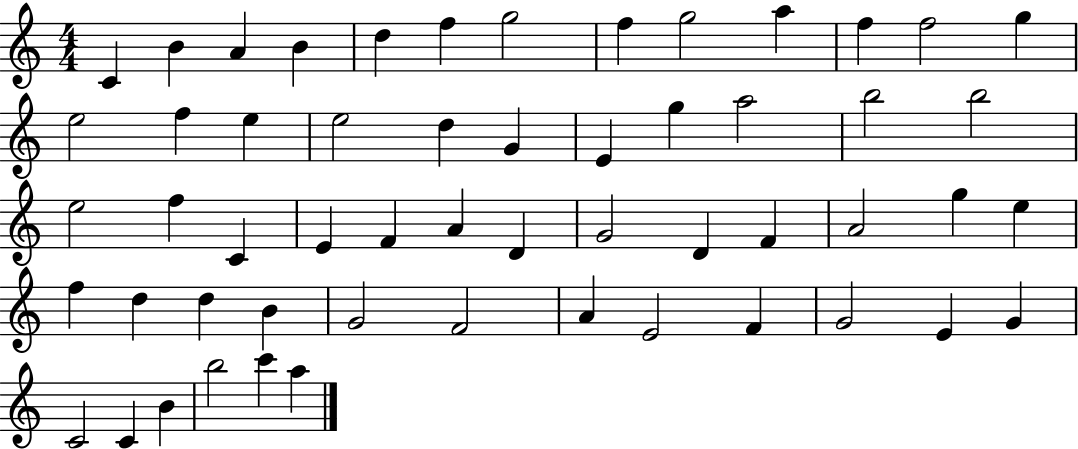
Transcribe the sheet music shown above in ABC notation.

X:1
T:
M:4/4
L:1/8
K:C
C2 B2 A2 B2 | d2 f2 g4 | f2 g4 a2 | f2 f4 g2 |
e4 f2 e2 | e4 d2 G2 | E2 g2 a4 | b4 b4 |
e4 f2 C2 | E2 F2 A2 D2 | G4 D2 F2 | A4 g2 e2 |
f2 d2 d2 B2 | G4 F4 | A2 E4 F2 | G4 E2 G2 |
C4 C2 B2 | b4 c'2 a2 |]